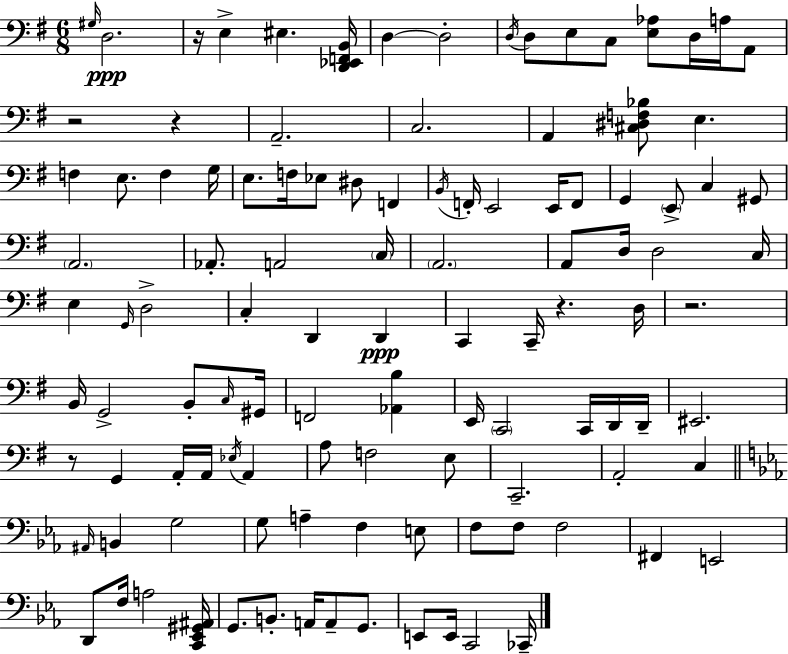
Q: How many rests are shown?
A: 6